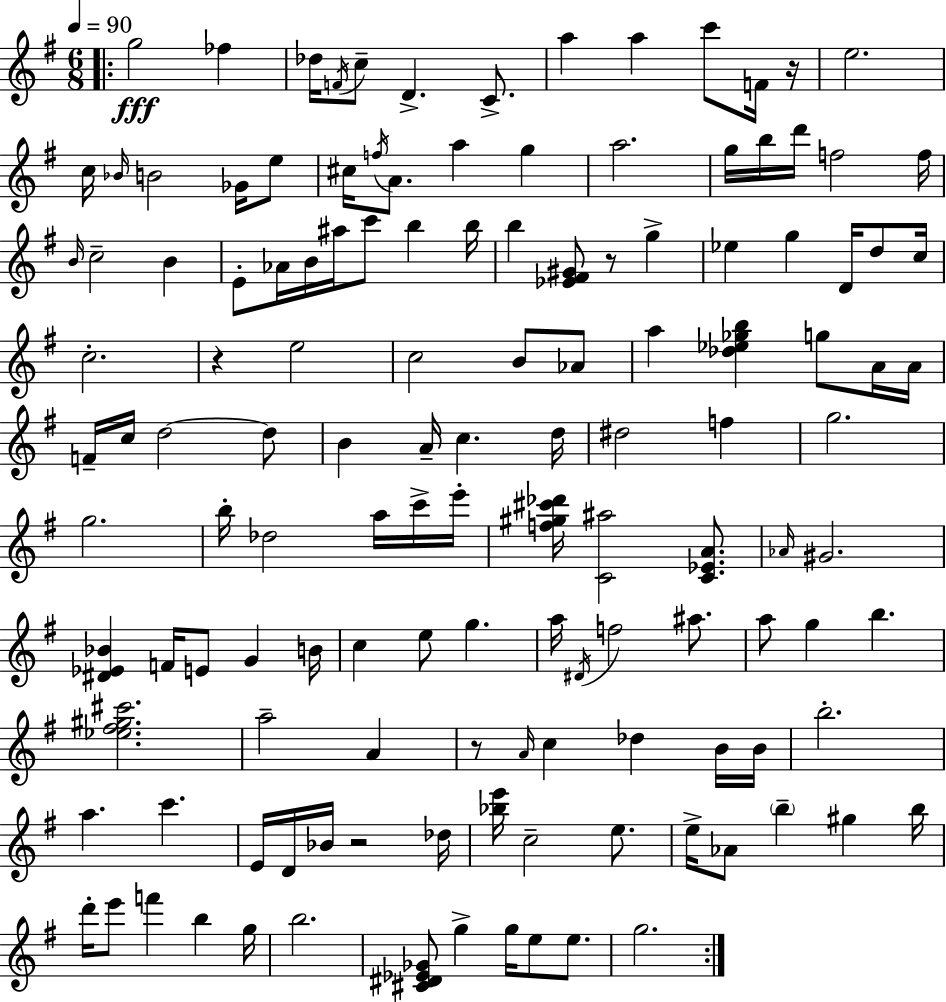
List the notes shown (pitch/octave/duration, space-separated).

G5/h Fb5/q Db5/s {F4/s} C5/e D4/q. C4/e. A5/q A5/q C6/e F4/s R/s E5/h. C5/s {Bb4/s} B4/h Gb4/s E5/e C#5/s {F5/s} A4/e. A5/q G5/q A5/h. G5/s B5/s D6/s F5/h F5/s {B4/s} C5/h B4/q E4/e Ab4/s B4/s A#5/s C6/e B5/q B5/s B5/q [Eb4,F#4,G#4]/e R/e G5/q Eb5/q G5/q D4/s D5/e C5/s C5/h. R/q E5/h C5/h B4/e Ab4/e A5/q [Db5,Eb5,Gb5,B5]/q G5/e A4/s A4/s F4/s C5/s D5/h D5/e B4/q A4/s C5/q. D5/s D#5/h F5/q G5/h. G5/h. B5/s Db5/h A5/s C6/s E6/s [F5,G#5,C#6,Db6]/s [C4,A#5]/h [C4,Eb4,A4]/e. {Ab4/s} G#4/h. [D#4,Eb4,Bb4]/q F4/s E4/e G4/q B4/s C5/q E5/e G5/q. A5/s {D#4/s} F5/h A#5/e. A5/e G5/q B5/q. [Eb5,F#5,G#5,C#6]/h. A5/h A4/q R/e {A4/s} C5/q Db5/q B4/s B4/s B5/h. A5/q. C6/q. E4/s D4/s Bb4/s R/h Db5/s [Bb5,E6]/s C5/h E5/e. E5/s Ab4/e B5/q G#5/q B5/s D6/s E6/e F6/q B5/q G5/s B5/h. [C#4,D#4,Eb4,Gb4]/e G5/q G5/s E5/e E5/e. G5/h.